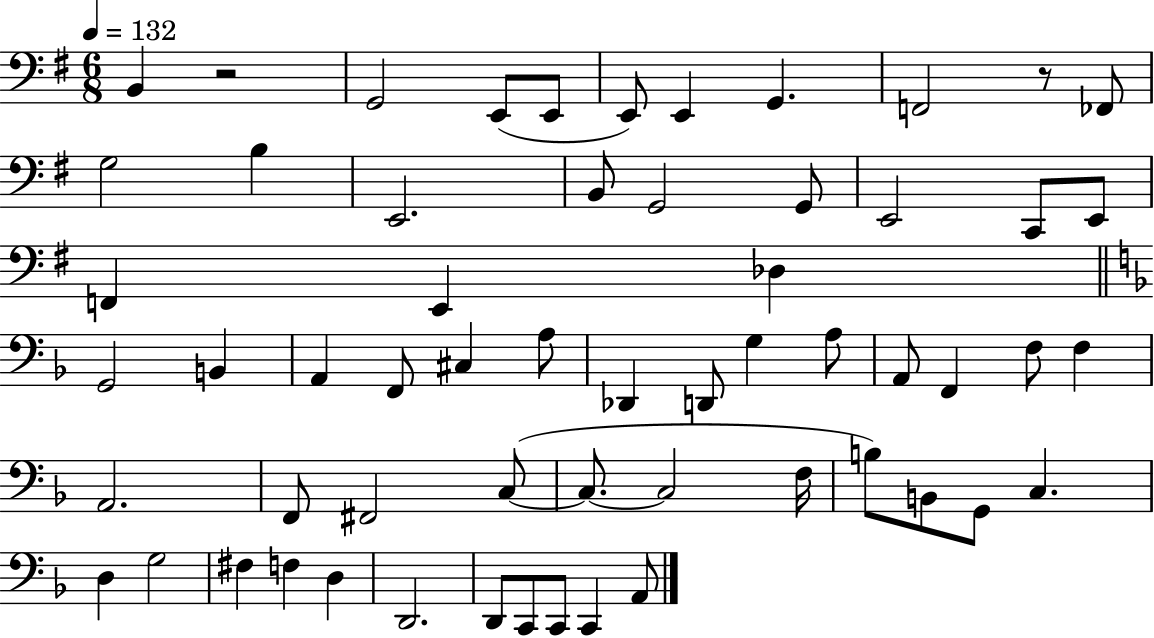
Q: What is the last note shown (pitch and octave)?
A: A2